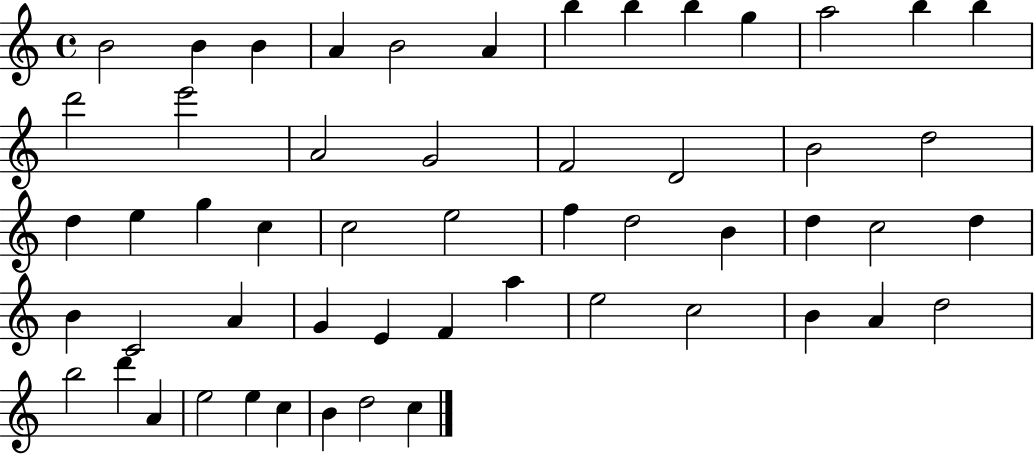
B4/h B4/q B4/q A4/q B4/h A4/q B5/q B5/q B5/q G5/q A5/h B5/q B5/q D6/h E6/h A4/h G4/h F4/h D4/h B4/h D5/h D5/q E5/q G5/q C5/q C5/h E5/h F5/q D5/h B4/q D5/q C5/h D5/q B4/q C4/h A4/q G4/q E4/q F4/q A5/q E5/h C5/h B4/q A4/q D5/h B5/h D6/q A4/q E5/h E5/q C5/q B4/q D5/h C5/q